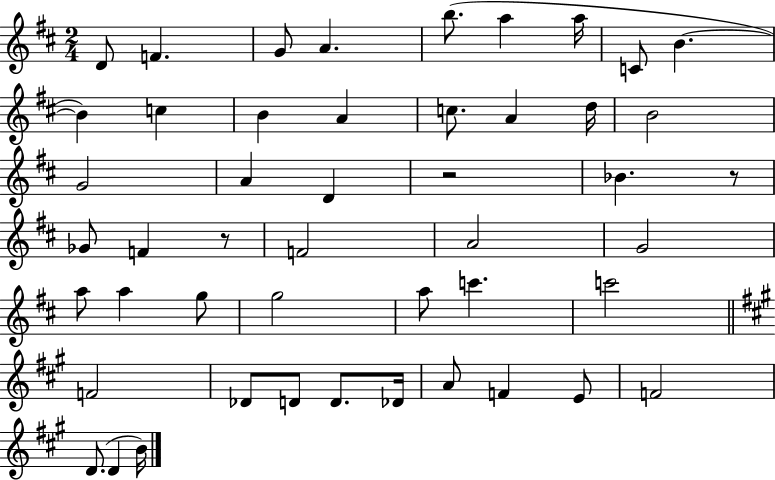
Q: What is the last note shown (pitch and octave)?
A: B4